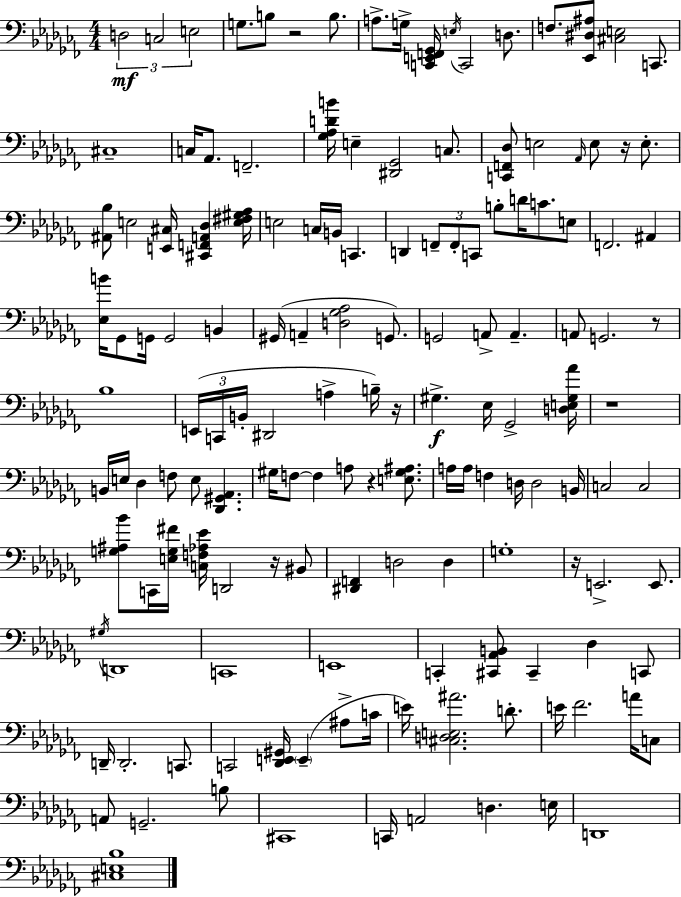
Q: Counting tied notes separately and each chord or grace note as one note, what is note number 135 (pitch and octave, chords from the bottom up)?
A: D3